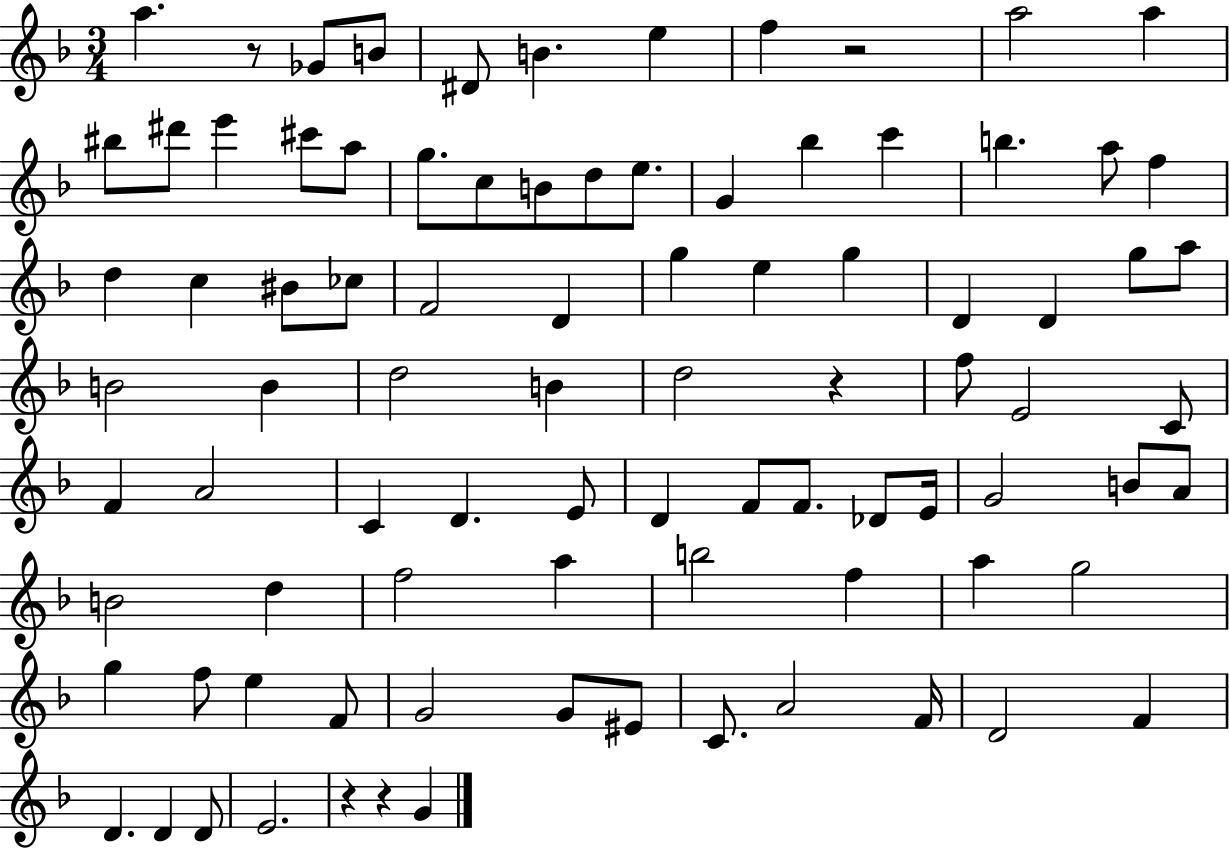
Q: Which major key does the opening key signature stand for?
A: F major